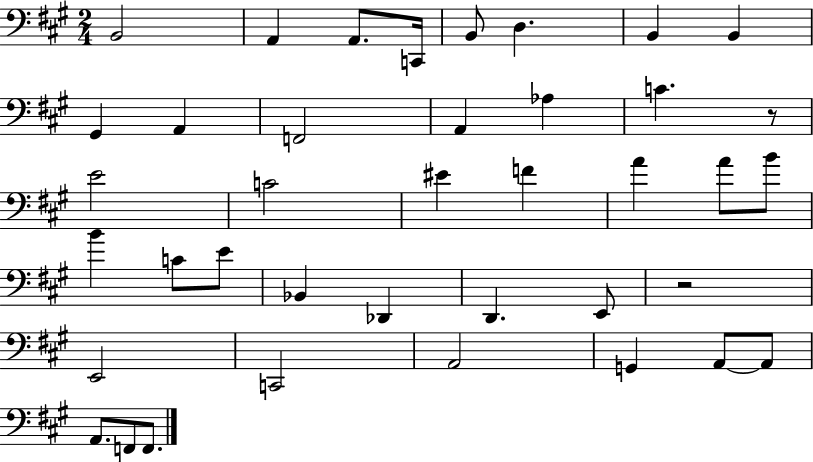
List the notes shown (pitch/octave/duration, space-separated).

B2/h A2/q A2/e. C2/s B2/e D3/q. B2/q B2/q G#2/q A2/q F2/h A2/q Ab3/q C4/q. R/e E4/h C4/h E#4/q F4/q A4/q A4/e B4/e B4/q C4/e E4/e Bb2/q Db2/q D2/q. E2/e R/h E2/h C2/h A2/h G2/q A2/e A2/e A2/e. F2/e F2/e.